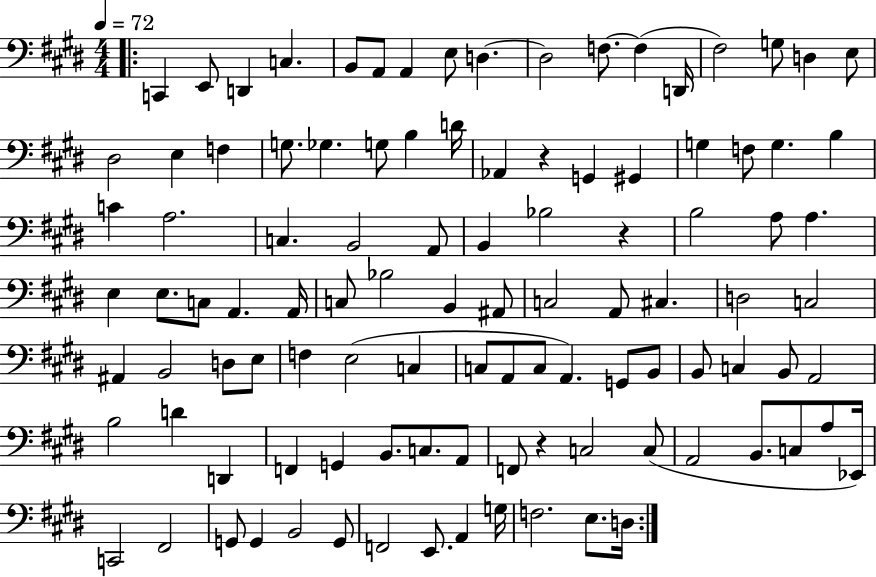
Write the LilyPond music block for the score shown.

{
  \clef bass
  \numericTimeSignature
  \time 4/4
  \key e \major
  \tempo 4 = 72
  \repeat volta 2 { \bar ".|:" c,4 e,8 d,4 c4. | b,8 a,8 a,4 e8 d4.~ | d2 f8.~ f4( d,16 | fis2) g8 d4 e8 | \break dis2 e4 f4 | g8. ges4. g8 b4 d'16 | aes,4 r4 g,4 gis,4 | g4 f8 g4. b4 | \break c'4 a2. | c4. b,2 a,8 | b,4 bes2 r4 | b2 a8 a4. | \break e4 e8. c8 a,4. a,16 | c8 bes2 b,4 ais,8 | c2 a,8 cis4. | d2 c2 | \break ais,4 b,2 d8 e8 | f4 e2( c4 | c8 a,8 c8 a,4.) g,8 b,8 | b,8 c4 b,8 a,2 | \break b2 d'4 d,4 | f,4 g,4 b,8. c8. a,8 | f,8 r4 c2 c8( | a,2 b,8. c8 a8 ees,16) | \break c,2 fis,2 | g,8 g,4 b,2 g,8 | f,2 e,8. a,4 g16 | f2. e8. d16 | \break }
}